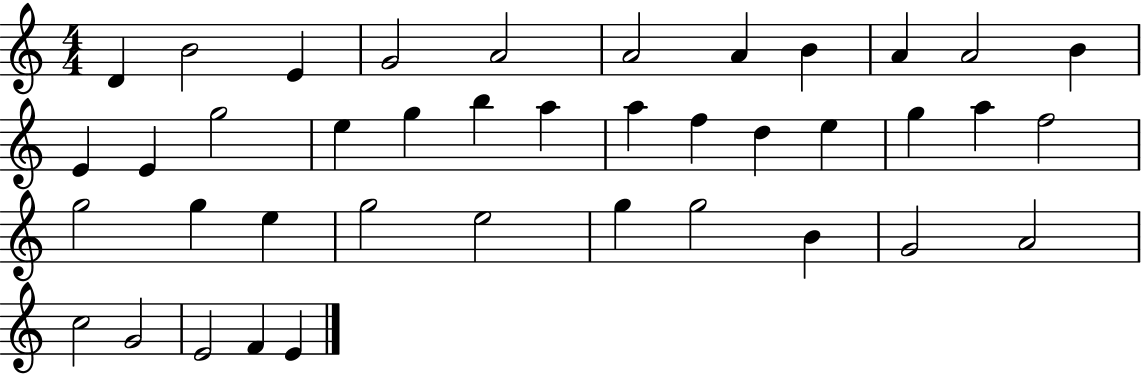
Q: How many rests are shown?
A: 0